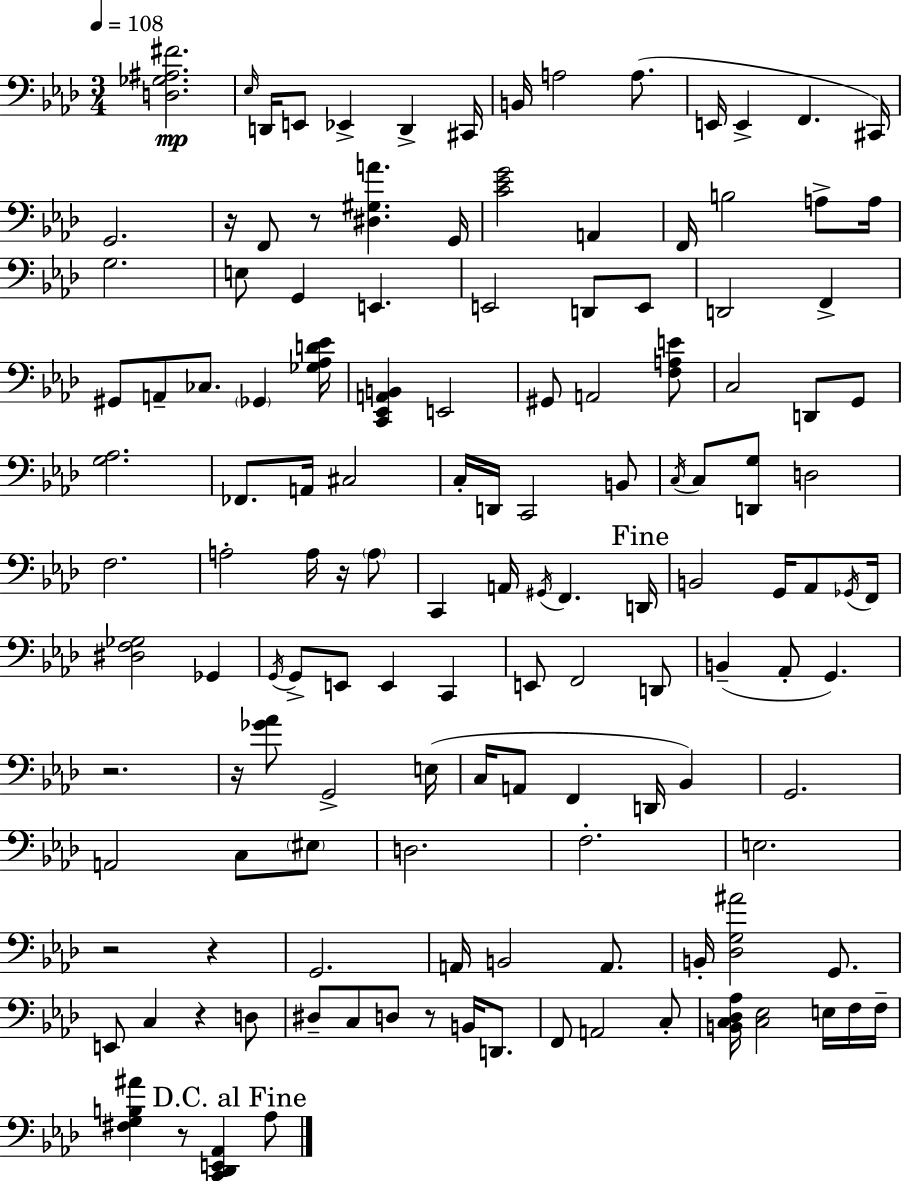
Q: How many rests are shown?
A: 10